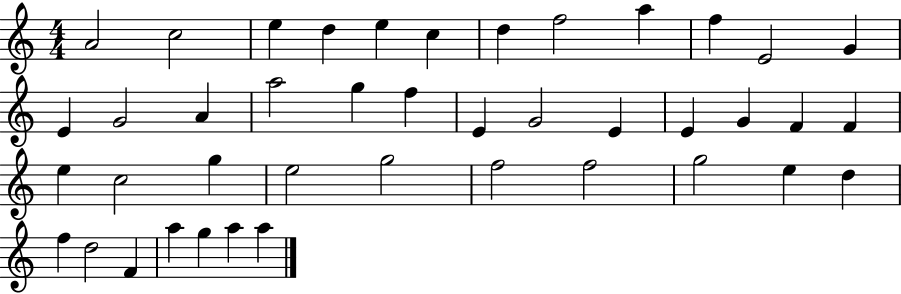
A4/h C5/h E5/q D5/q E5/q C5/q D5/q F5/h A5/q F5/q E4/h G4/q E4/q G4/h A4/q A5/h G5/q F5/q E4/q G4/h E4/q E4/q G4/q F4/q F4/q E5/q C5/h G5/q E5/h G5/h F5/h F5/h G5/h E5/q D5/q F5/q D5/h F4/q A5/q G5/q A5/q A5/q